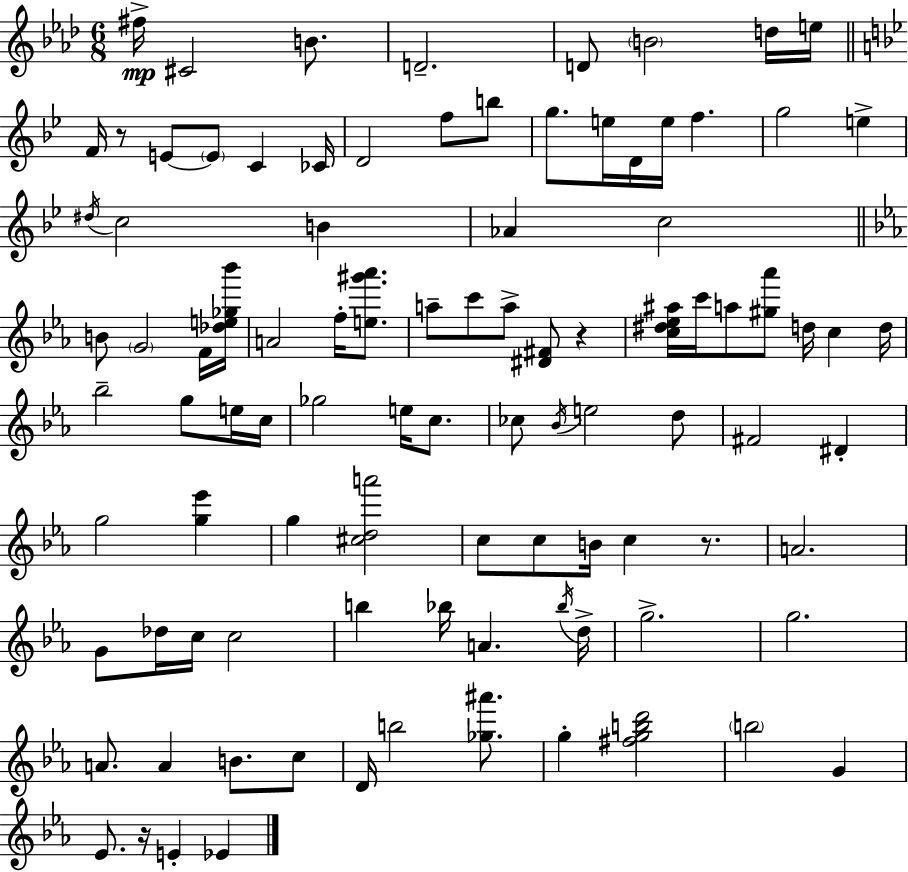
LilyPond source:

{
  \clef treble
  \numericTimeSignature
  \time 6/8
  \key f \minor
  fis''16->\mp cis'2 b'8. | d'2.-- | d'8 \parenthesize b'2 d''16 e''16 | \bar "||" \break \key bes \major f'16 r8 e'8~ \parenthesize e'8 c'4 ces'16 | d'2 f''8 b''8 | g''8. e''16 d'16 e''16 f''4. | g''2 e''4-> | \break \acciaccatura { dis''16 } c''2 b'4 | aes'4 c''2 | \bar "||" \break \key ees \major b'8 \parenthesize g'2 f'16 <des'' e'' ges'' bes'''>16 | a'2 f''16-. <e'' gis''' aes'''>8. | a''8-- c'''8 a''8-> <dis' fis'>8 r4 | <c'' dis'' ees'' ais''>16 c'''16 a''8 <gis'' aes'''>8 d''16 c''4 d''16 | \break bes''2-- g''8 e''16 c''16 | ges''2 e''16 c''8. | ces''8 \acciaccatura { bes'16 } e''2 d''8 | fis'2 dis'4-. | \break g''2 <g'' ees'''>4 | g''4 <cis'' d'' a'''>2 | c''8 c''8 b'16 c''4 r8. | a'2. | \break g'8 des''16 c''16 c''2 | b''4 bes''16 a'4. \acciaccatura { bes''16 } d''16-> | g''2.-> | g''2. | \break a'8. a'4 b'8. c''8 | d'16 b''2 <ges'' ais'''>8. | g''4-. <fis'' g'' b'' d'''>2 | \parenthesize b''2 g'4 | \break ees'8. r16 e'4-. ees'4 | \bar "|."
}